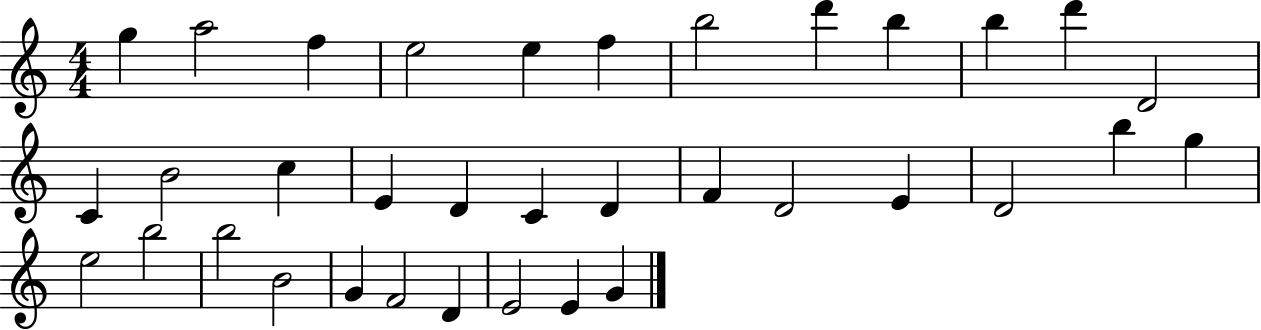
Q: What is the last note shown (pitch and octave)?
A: G4